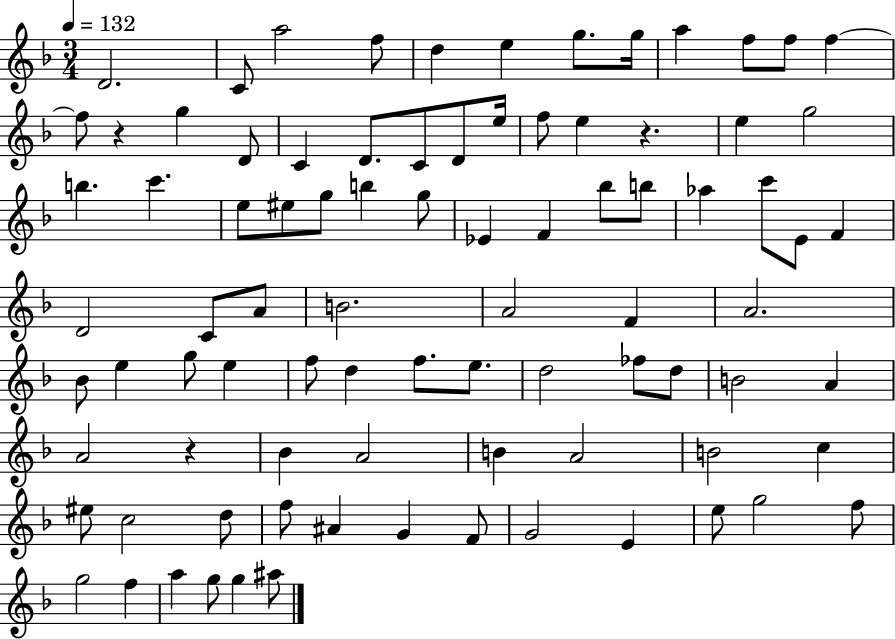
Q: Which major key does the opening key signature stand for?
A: F major